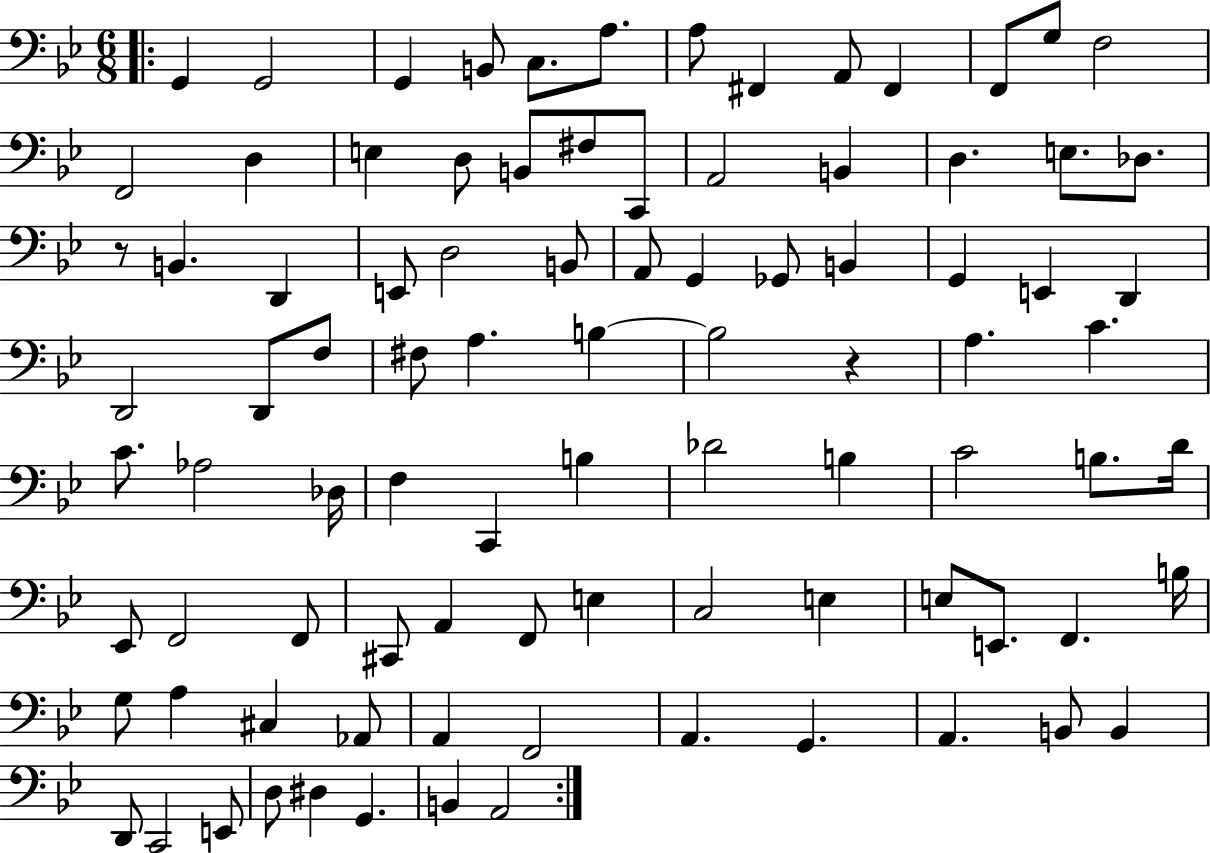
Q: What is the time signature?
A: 6/8